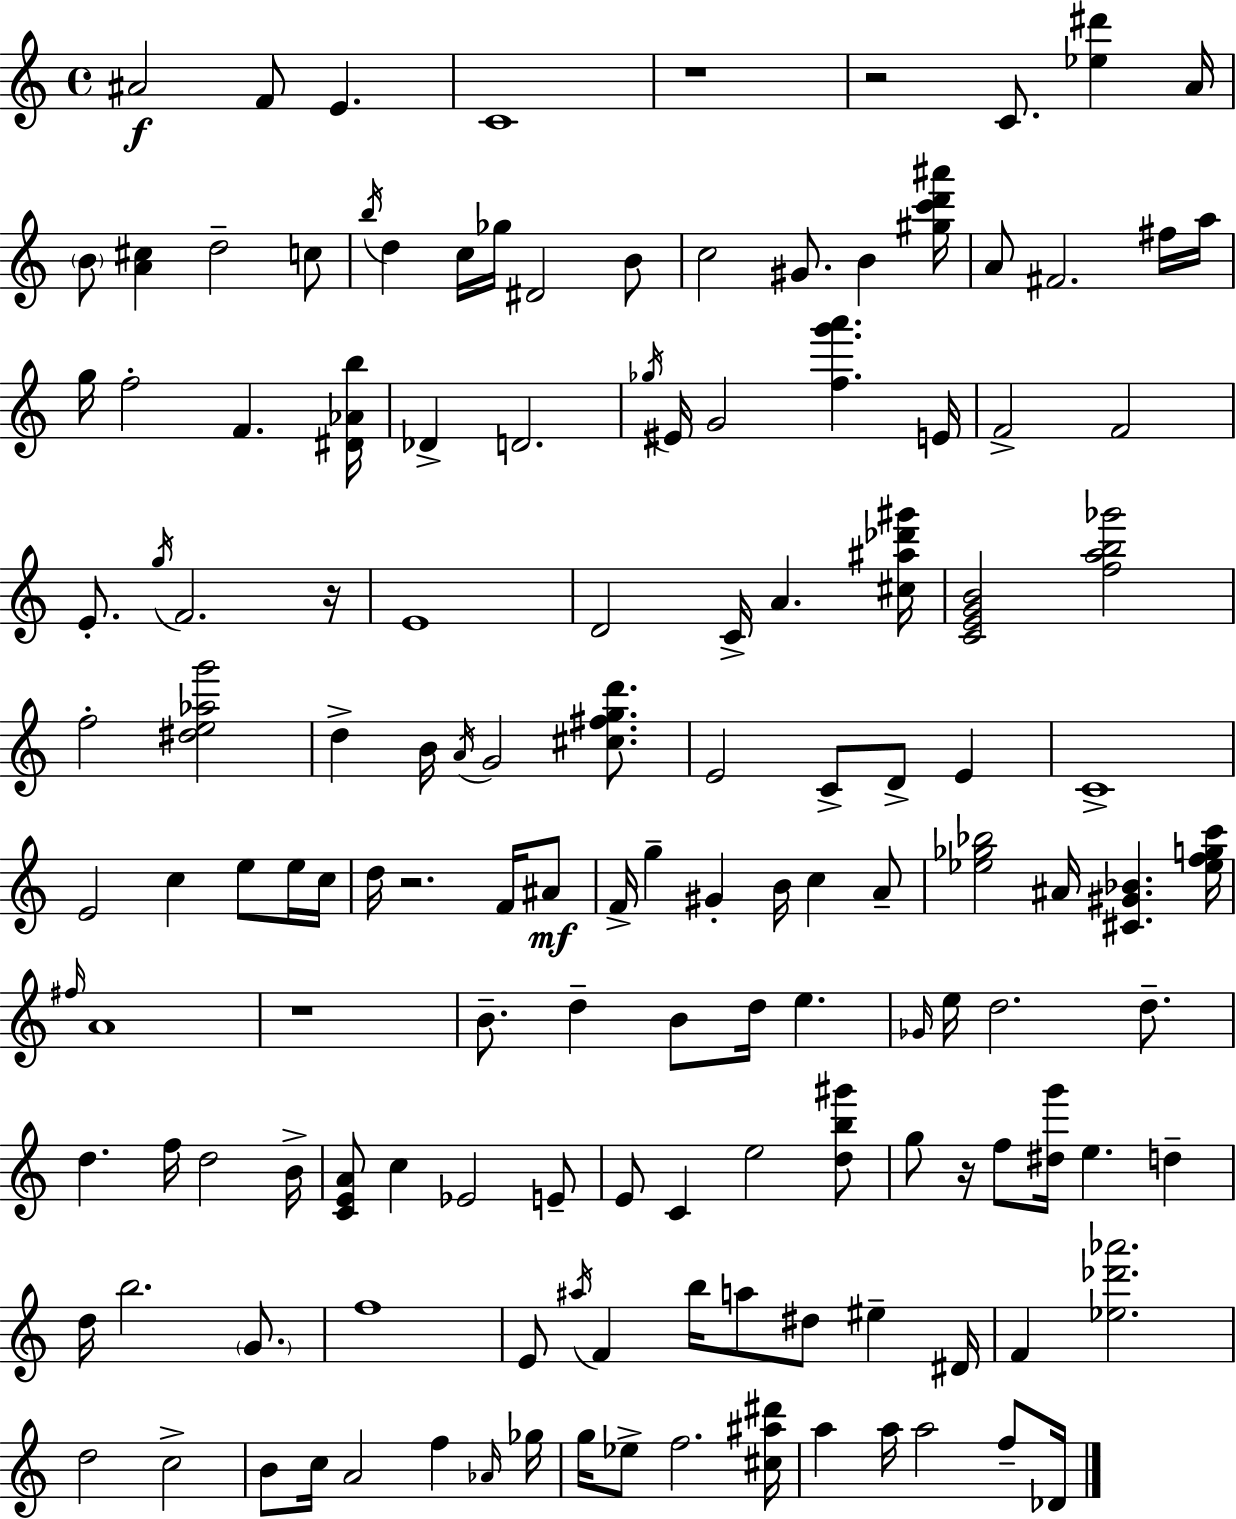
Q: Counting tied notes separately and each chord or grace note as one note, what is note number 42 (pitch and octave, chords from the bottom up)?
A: E4